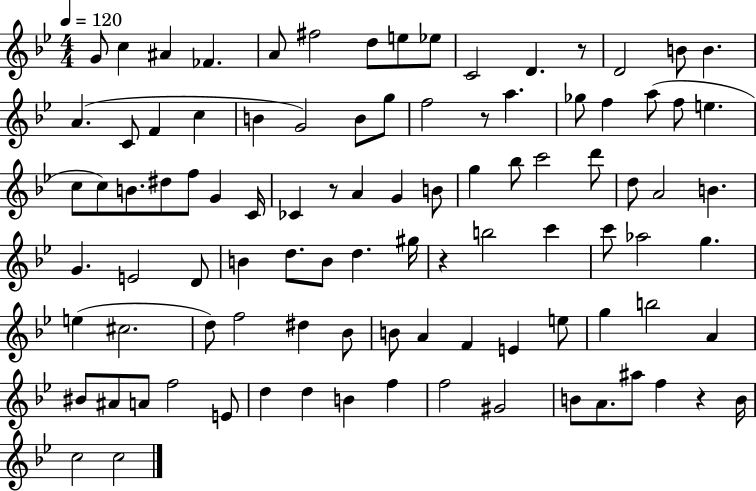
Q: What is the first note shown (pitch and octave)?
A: G4